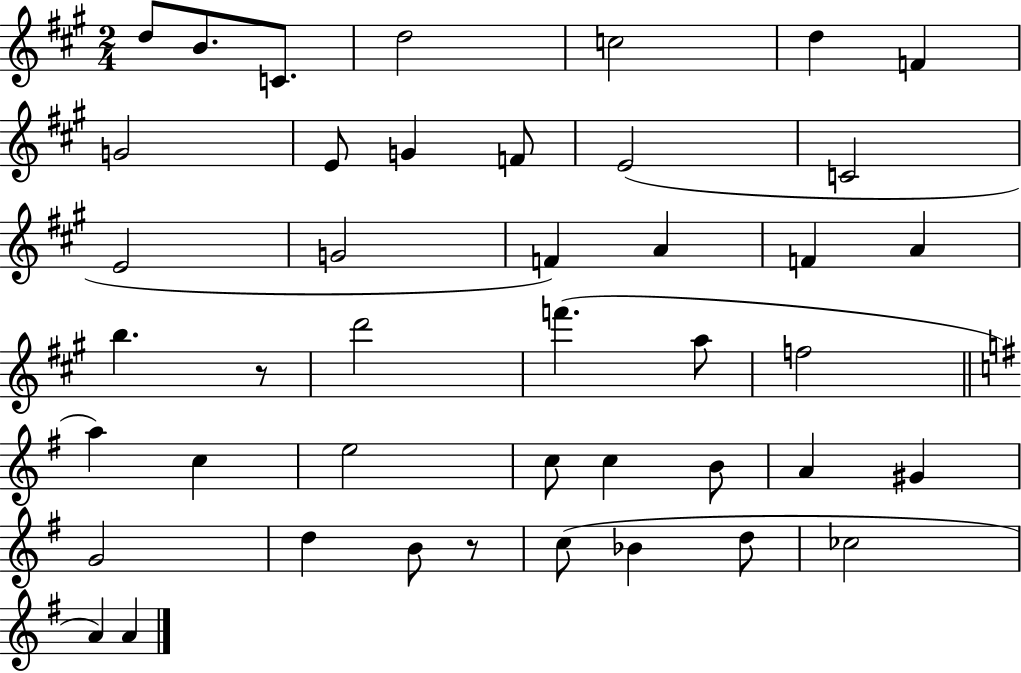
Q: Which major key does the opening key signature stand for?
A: A major